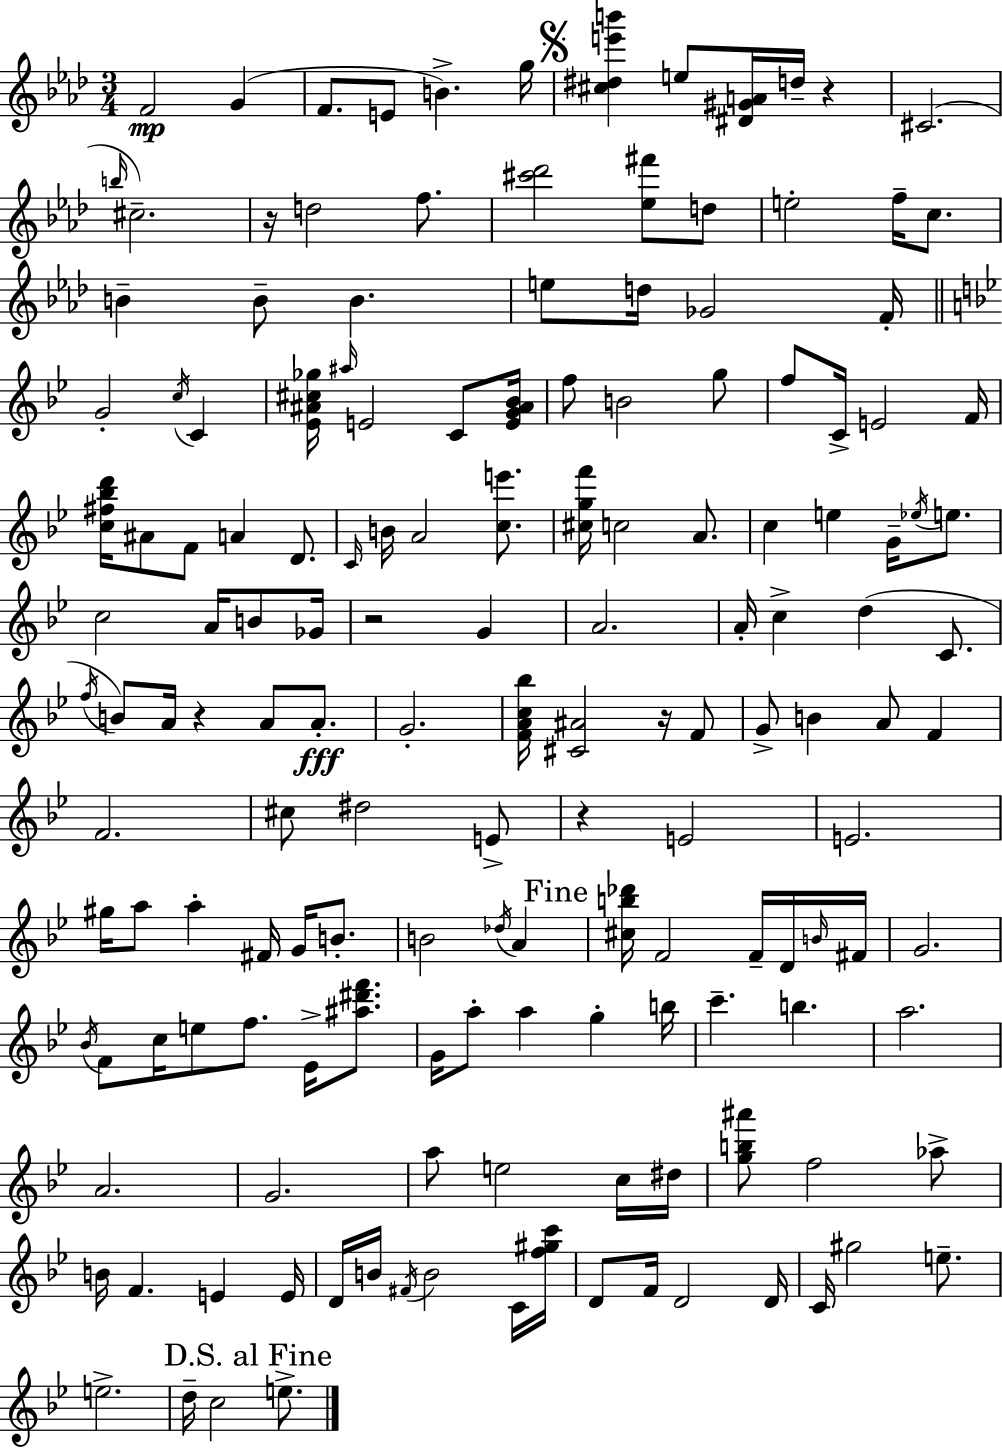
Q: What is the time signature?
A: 3/4